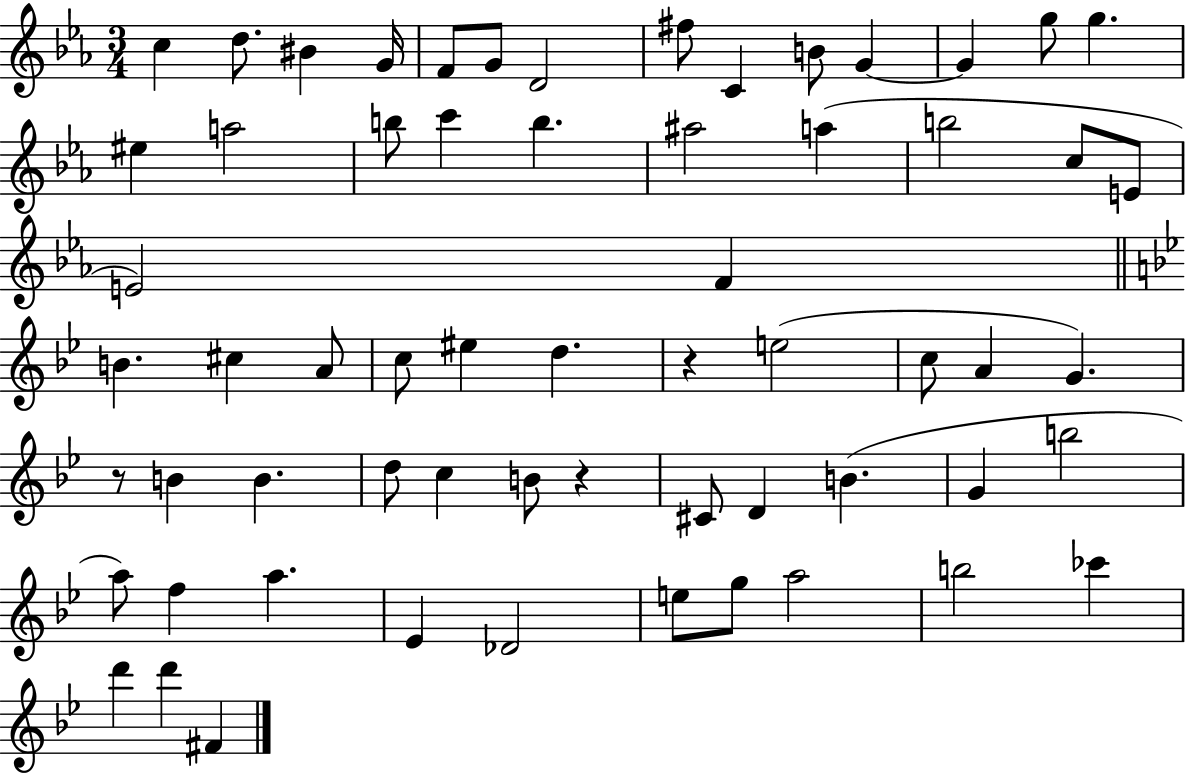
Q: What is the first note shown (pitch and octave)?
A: C5